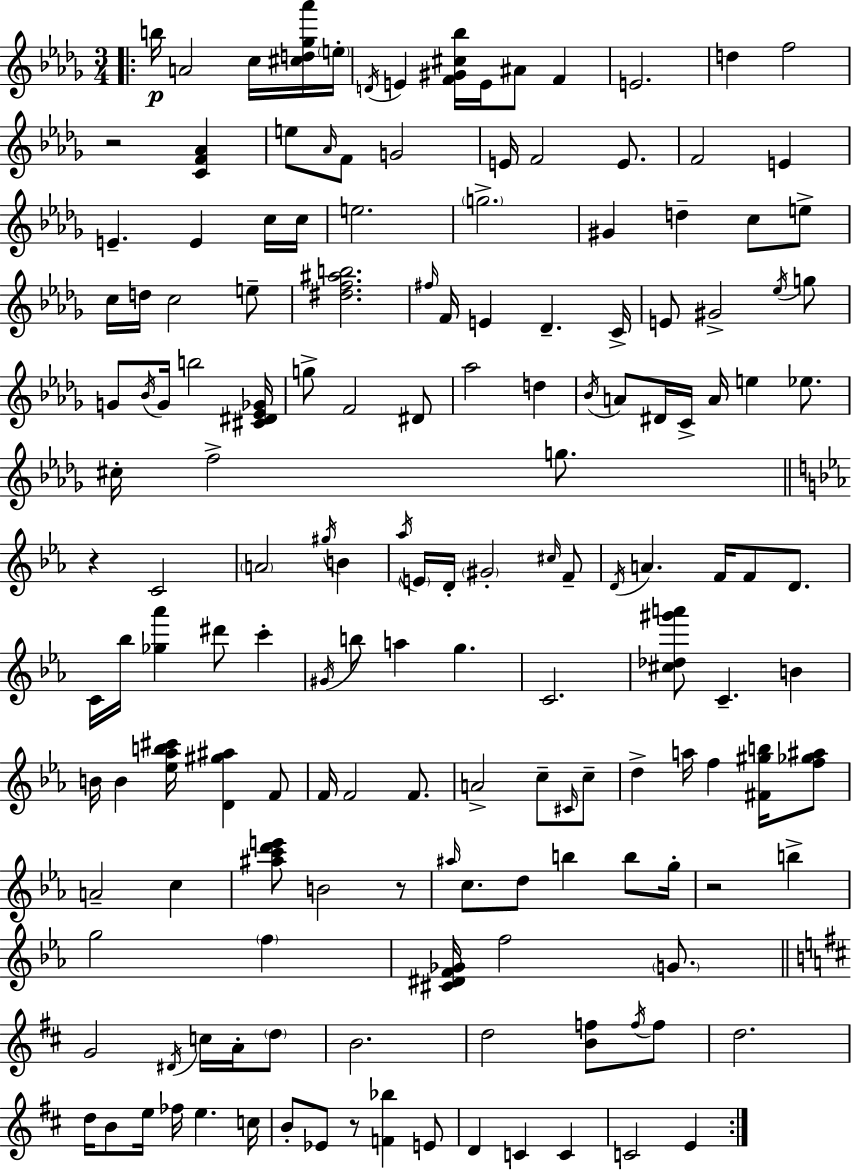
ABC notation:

X:1
T:
M:3/4
L:1/8
K:Bbm
|: !p!=b/2 =A4 c/2 [^c=dg_a']/2 .=e/2 | {/=D/2} =E2 [F^G^cb]/2 =E/2 ^A F2 | =E6 | =d2 f4 |
z4 [CFA]2 | =e {A/2} F =G4 | =E/2 F4 =E3/2 | F4 =E2 |
!tenuto!=E3 =E2 c/2 c/2 | =e6 | !accent!=g6 | ^G2 !tenuto!=d2 c !accent!=e |
c/2 =d/2 c4 !tenuto!=e | [^df^a=b]6 | {^f/2} =F/2 =E2 !tenuto!D3 !accent!C/2 | =E !accent!^G4 {/_e/2} =g |
=G {/B/2} =G/2 =b4 [^C^DE_G]/2 | !accent!=g F4 ^D | a4 =d2 | {/B/2} =A ^D/2 !accent!C/2 =A/2 =e2 _e3/2 |
.^c/2 !accent!f4 =g3/2 ||
K:Eb
z2 C4 | =A4 {/^g/2} =B2 | {/a/2} =E/2 .D/2 .^G4 {^c/2} !tenuto!F | {/D/2} =A3 F/2 F D3/2 |
C/2 b/2 [_ga']2 ^d' .c'2 | {/^G/2} =b =a2 =g3 | C6 | [^c_d^g'=a'] !tenuto!=C3 =B2 |
=B/2 =B2 [ea=b^c']/2 [D^g^a]2 F | F/2 F4 F3/2 | !accent!=A4 !tenuto!c {^C/2} !tenuto!=c | !accent!d2 =a/2 f2 [^F^g=b]/2 [=f_g^a] |
!tenuto!=A4 c2 | [^ac'd'=e'] =B4 z | {^a/2} c3/2 d =b2 =b .g/2 | z4 !accent!=b2 |
g4 f2 | [^C^DF_G]/2 f4 =G3/2 ||
K:Bm
G4 {/^D/2} =c/2 .A/2 =d | B6 | d4 [B=f] {/=f/2} =f | d6 |
d/2 B e/2 _f/2 e3 =c/2 | .B _E z [=F_b]2 =E | D2 =C2 =C2 | =C4 E2 :|